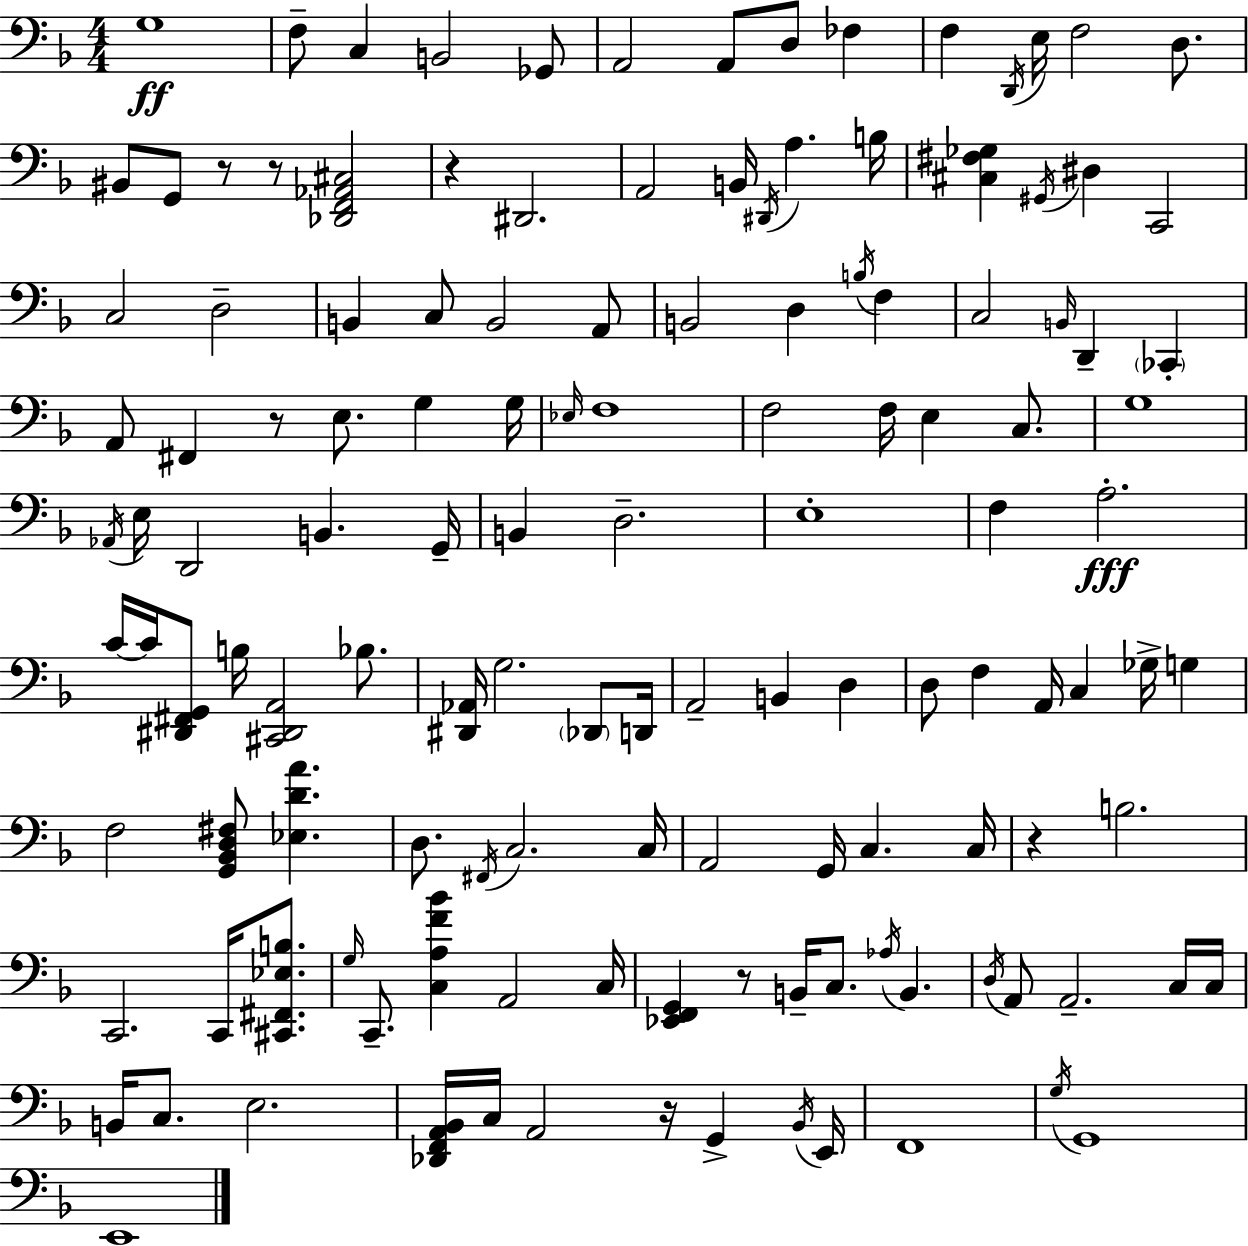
{
  \clef bass
  \numericTimeSignature
  \time 4/4
  \key f \major
  g1\ff | f8-- c4 b,2 ges,8 | a,2 a,8 d8 fes4 | f4 \acciaccatura { d,16 } e16 f2 d8. | \break bis,8 g,8 r8 r8 <des, f, aes, cis>2 | r4 dis,2. | a,2 b,16 \acciaccatura { dis,16 } a4. b16 | <cis fis ges>4 \acciaccatura { gis,16 } dis4 c,2 | \break c2 d2-- | b,4 c8 b,2 a,8 | b,2 d4 \acciaccatura { b16 } f4 | c2 \grace { b,16 } d,4-- \parenthesize ces,4-. | \break a,8 fis,4 r8 e8. g4 g16 | \grace { ees16 } f1 | f2 f16 e4 c8. | g1 | \break \acciaccatura { aes,16 } e16 d,2 b,4. g,16-- | b,4 d2.-- | e1-. | f4 a2.-.\fff | \break c'16~ c'16 <dis, fis, g,>8 b16 <cis, dis, a,>2 bes8. | <dis, aes,>16 g2. \parenthesize des,8 d,16 | a,2-- b,4 d4 | d8 f4 a,16 c4 ges16-> g4 | \break f2 <g, bes, d fis>8 <ees d' a'>4. | d8. \acciaccatura { fis,16 } c2. c16 | a,2 g,16 c4. c16 | r4 b2. | \break c,2. c,16 <cis, fis, ees b>8. | \grace { g16 } c,8.-- <c a f' bes'>4 a,2 c16 | <ees, f, g,>4 r8 b,16-- c8. \acciaccatura { aes16 } b,4. | \acciaccatura { d16 } a,8 a,2.-- c16 c16 | \break b,16 c8. e2. | <des, f, a, bes,>16 c16 a,2 r16 g,4-> \acciaccatura { bes,16 } e,16 | f,1 | \acciaccatura { g16 } g,1 | \break e,1 | \bar "|."
}